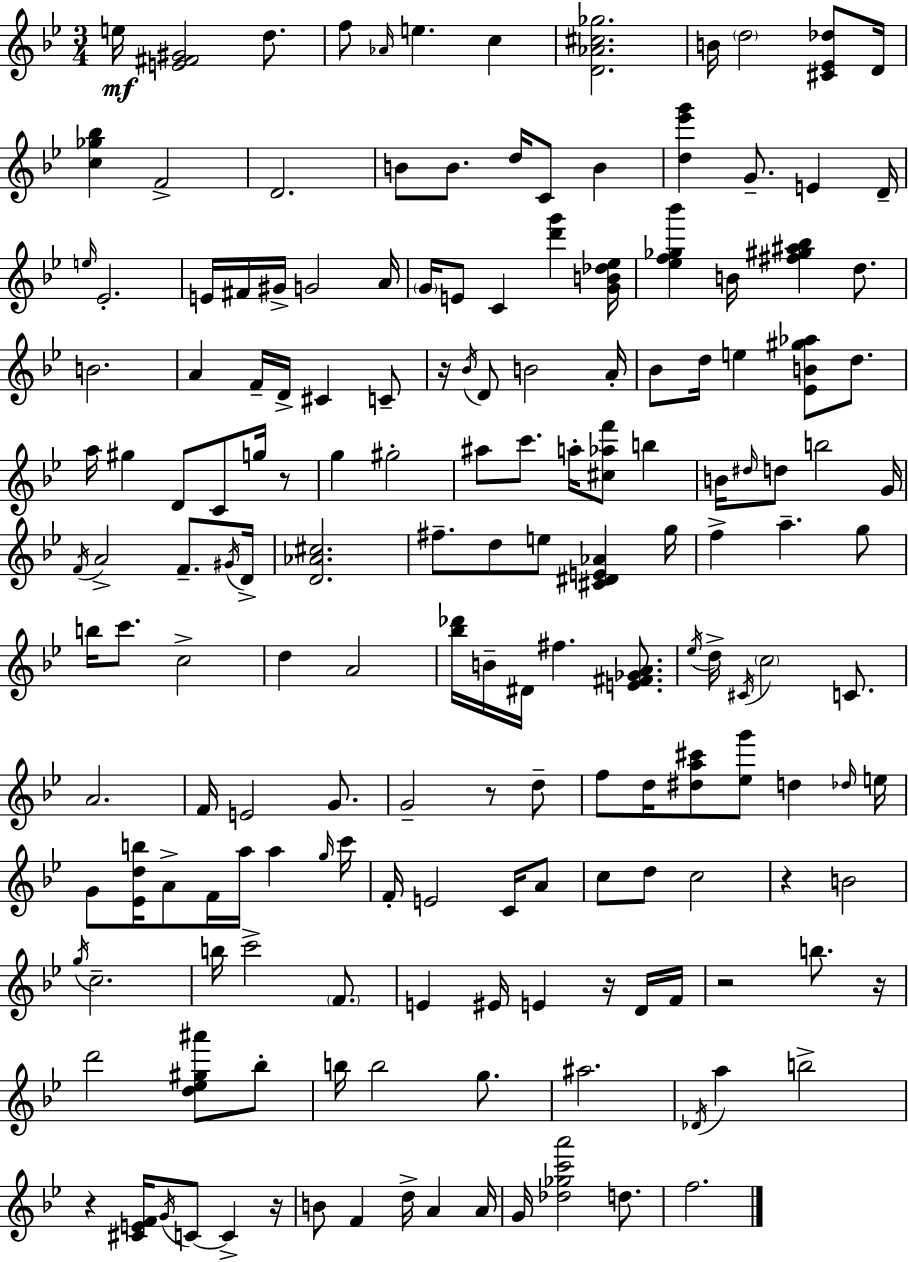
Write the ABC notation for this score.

X:1
T:
M:3/4
L:1/8
K:Gm
!mf!=e/2 [=E^F^G]4 d3/2 | f {_A/2} =e3 c2 | [D_A^c_g]6 | =B/2 d4 [^CE_d] =D/2 |
[c_gb]2 !accent!F4 | D6 | =B =B3/2 d/2 C =B2 | [de'g']2 !tenuto!G3/2 =E2 !tenuto!D/2 |
{=e/2} ._E6 | =E/2 ^F/2 !accent!^G/2 =G4 A/2 | G/2 =E C2 [d'g']2 [G=B_d_e]/2 | [ef_gb']2 =B/2 [^f^g^a_b]2 d3/2 |
=B6 | A2 !tenuto!F/2 !accent!D/2 ^C2 !tenuto!=C | z/2 {/B/2} D =B4 .A/2 | B d/2 =e2 [_E=B^g_a] d3/2 |
a/2 ^g2 D C =g/2 z | g2 .^g4 | ^a c'3/2 .=a/2 [^c_af'] =b2 | =B/2 {^d/2} =d =b4 G/2 |
{/F/2} !accent!A4 !tenuto!F3/2 {/^G/2} !accent!D/2 | [D_A^c]6 | !tenuto!^f3/2 d =e [^C^D=E_A]2 g/2 | !accent!f2 !tenuto!a3 g |
=b/2 c'3/2 !accent!c4 | d2 A4 | [b_d']/2 !tenuto!=B/2 ^D/2 ^f3 [=E^F_GA]3/2 | {/e/2} !accent!d/2 {/^C/2} =c4 =C3/2 |
A6 | F/2 =E4 G3/2 | !tenuto!G4 z !tenuto!d | f d/2 [^da^c'] [eg'] =d2 {_d/2} =e/2 |
G [Ed=b]/2 !accent!A F/2 a/2 a2 {g/2} c'/2 | .F/2 =E4 C/2 A | c d c4 | z2 =B4 |
{/g/2} !tenuto!c6 | =b/2 !accent!c'4 F3/2 | =E2 ^E/2 =E2 z/2 D/2 F/2 | z4 =b3/2 z/2 |
d'4 [de^g^a'] .b | =b/2 =b4 g3/2 | ^a6 | {/_D/2} a2 !accent!=b4 |
z2 [^C=EF]/2 {/G/2} =C- !accent!=C2 z/2 | =B F2 !accent!d/2 A2 A/2 | G/2 [_d_gc'a']4 =d3/2 | f6 |]